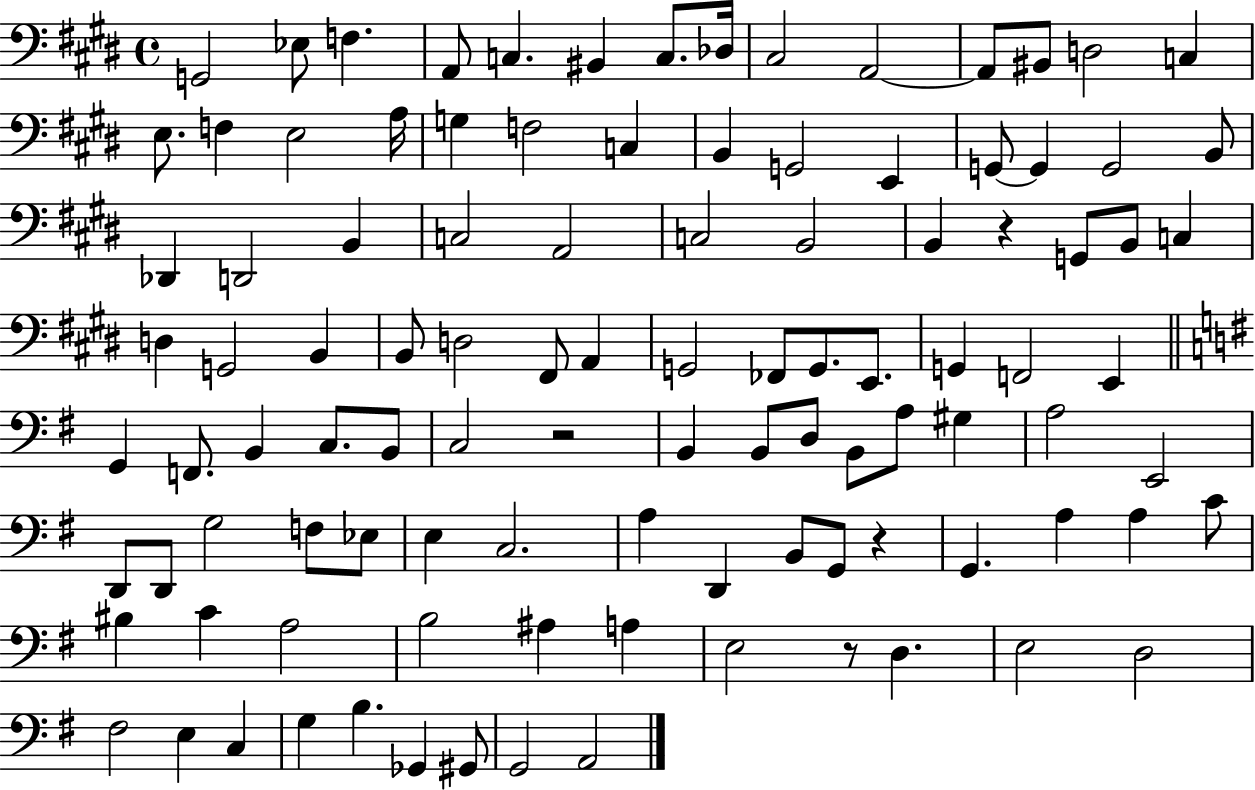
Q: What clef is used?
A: bass